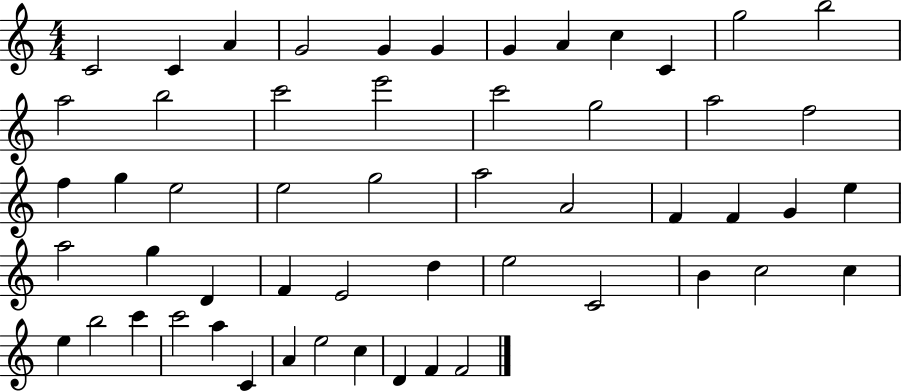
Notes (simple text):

C4/h C4/q A4/q G4/h G4/q G4/q G4/q A4/q C5/q C4/q G5/h B5/h A5/h B5/h C6/h E6/h C6/h G5/h A5/h F5/h F5/q G5/q E5/h E5/h G5/h A5/h A4/h F4/q F4/q G4/q E5/q A5/h G5/q D4/q F4/q E4/h D5/q E5/h C4/h B4/q C5/h C5/q E5/q B5/h C6/q C6/h A5/q C4/q A4/q E5/h C5/q D4/q F4/q F4/h